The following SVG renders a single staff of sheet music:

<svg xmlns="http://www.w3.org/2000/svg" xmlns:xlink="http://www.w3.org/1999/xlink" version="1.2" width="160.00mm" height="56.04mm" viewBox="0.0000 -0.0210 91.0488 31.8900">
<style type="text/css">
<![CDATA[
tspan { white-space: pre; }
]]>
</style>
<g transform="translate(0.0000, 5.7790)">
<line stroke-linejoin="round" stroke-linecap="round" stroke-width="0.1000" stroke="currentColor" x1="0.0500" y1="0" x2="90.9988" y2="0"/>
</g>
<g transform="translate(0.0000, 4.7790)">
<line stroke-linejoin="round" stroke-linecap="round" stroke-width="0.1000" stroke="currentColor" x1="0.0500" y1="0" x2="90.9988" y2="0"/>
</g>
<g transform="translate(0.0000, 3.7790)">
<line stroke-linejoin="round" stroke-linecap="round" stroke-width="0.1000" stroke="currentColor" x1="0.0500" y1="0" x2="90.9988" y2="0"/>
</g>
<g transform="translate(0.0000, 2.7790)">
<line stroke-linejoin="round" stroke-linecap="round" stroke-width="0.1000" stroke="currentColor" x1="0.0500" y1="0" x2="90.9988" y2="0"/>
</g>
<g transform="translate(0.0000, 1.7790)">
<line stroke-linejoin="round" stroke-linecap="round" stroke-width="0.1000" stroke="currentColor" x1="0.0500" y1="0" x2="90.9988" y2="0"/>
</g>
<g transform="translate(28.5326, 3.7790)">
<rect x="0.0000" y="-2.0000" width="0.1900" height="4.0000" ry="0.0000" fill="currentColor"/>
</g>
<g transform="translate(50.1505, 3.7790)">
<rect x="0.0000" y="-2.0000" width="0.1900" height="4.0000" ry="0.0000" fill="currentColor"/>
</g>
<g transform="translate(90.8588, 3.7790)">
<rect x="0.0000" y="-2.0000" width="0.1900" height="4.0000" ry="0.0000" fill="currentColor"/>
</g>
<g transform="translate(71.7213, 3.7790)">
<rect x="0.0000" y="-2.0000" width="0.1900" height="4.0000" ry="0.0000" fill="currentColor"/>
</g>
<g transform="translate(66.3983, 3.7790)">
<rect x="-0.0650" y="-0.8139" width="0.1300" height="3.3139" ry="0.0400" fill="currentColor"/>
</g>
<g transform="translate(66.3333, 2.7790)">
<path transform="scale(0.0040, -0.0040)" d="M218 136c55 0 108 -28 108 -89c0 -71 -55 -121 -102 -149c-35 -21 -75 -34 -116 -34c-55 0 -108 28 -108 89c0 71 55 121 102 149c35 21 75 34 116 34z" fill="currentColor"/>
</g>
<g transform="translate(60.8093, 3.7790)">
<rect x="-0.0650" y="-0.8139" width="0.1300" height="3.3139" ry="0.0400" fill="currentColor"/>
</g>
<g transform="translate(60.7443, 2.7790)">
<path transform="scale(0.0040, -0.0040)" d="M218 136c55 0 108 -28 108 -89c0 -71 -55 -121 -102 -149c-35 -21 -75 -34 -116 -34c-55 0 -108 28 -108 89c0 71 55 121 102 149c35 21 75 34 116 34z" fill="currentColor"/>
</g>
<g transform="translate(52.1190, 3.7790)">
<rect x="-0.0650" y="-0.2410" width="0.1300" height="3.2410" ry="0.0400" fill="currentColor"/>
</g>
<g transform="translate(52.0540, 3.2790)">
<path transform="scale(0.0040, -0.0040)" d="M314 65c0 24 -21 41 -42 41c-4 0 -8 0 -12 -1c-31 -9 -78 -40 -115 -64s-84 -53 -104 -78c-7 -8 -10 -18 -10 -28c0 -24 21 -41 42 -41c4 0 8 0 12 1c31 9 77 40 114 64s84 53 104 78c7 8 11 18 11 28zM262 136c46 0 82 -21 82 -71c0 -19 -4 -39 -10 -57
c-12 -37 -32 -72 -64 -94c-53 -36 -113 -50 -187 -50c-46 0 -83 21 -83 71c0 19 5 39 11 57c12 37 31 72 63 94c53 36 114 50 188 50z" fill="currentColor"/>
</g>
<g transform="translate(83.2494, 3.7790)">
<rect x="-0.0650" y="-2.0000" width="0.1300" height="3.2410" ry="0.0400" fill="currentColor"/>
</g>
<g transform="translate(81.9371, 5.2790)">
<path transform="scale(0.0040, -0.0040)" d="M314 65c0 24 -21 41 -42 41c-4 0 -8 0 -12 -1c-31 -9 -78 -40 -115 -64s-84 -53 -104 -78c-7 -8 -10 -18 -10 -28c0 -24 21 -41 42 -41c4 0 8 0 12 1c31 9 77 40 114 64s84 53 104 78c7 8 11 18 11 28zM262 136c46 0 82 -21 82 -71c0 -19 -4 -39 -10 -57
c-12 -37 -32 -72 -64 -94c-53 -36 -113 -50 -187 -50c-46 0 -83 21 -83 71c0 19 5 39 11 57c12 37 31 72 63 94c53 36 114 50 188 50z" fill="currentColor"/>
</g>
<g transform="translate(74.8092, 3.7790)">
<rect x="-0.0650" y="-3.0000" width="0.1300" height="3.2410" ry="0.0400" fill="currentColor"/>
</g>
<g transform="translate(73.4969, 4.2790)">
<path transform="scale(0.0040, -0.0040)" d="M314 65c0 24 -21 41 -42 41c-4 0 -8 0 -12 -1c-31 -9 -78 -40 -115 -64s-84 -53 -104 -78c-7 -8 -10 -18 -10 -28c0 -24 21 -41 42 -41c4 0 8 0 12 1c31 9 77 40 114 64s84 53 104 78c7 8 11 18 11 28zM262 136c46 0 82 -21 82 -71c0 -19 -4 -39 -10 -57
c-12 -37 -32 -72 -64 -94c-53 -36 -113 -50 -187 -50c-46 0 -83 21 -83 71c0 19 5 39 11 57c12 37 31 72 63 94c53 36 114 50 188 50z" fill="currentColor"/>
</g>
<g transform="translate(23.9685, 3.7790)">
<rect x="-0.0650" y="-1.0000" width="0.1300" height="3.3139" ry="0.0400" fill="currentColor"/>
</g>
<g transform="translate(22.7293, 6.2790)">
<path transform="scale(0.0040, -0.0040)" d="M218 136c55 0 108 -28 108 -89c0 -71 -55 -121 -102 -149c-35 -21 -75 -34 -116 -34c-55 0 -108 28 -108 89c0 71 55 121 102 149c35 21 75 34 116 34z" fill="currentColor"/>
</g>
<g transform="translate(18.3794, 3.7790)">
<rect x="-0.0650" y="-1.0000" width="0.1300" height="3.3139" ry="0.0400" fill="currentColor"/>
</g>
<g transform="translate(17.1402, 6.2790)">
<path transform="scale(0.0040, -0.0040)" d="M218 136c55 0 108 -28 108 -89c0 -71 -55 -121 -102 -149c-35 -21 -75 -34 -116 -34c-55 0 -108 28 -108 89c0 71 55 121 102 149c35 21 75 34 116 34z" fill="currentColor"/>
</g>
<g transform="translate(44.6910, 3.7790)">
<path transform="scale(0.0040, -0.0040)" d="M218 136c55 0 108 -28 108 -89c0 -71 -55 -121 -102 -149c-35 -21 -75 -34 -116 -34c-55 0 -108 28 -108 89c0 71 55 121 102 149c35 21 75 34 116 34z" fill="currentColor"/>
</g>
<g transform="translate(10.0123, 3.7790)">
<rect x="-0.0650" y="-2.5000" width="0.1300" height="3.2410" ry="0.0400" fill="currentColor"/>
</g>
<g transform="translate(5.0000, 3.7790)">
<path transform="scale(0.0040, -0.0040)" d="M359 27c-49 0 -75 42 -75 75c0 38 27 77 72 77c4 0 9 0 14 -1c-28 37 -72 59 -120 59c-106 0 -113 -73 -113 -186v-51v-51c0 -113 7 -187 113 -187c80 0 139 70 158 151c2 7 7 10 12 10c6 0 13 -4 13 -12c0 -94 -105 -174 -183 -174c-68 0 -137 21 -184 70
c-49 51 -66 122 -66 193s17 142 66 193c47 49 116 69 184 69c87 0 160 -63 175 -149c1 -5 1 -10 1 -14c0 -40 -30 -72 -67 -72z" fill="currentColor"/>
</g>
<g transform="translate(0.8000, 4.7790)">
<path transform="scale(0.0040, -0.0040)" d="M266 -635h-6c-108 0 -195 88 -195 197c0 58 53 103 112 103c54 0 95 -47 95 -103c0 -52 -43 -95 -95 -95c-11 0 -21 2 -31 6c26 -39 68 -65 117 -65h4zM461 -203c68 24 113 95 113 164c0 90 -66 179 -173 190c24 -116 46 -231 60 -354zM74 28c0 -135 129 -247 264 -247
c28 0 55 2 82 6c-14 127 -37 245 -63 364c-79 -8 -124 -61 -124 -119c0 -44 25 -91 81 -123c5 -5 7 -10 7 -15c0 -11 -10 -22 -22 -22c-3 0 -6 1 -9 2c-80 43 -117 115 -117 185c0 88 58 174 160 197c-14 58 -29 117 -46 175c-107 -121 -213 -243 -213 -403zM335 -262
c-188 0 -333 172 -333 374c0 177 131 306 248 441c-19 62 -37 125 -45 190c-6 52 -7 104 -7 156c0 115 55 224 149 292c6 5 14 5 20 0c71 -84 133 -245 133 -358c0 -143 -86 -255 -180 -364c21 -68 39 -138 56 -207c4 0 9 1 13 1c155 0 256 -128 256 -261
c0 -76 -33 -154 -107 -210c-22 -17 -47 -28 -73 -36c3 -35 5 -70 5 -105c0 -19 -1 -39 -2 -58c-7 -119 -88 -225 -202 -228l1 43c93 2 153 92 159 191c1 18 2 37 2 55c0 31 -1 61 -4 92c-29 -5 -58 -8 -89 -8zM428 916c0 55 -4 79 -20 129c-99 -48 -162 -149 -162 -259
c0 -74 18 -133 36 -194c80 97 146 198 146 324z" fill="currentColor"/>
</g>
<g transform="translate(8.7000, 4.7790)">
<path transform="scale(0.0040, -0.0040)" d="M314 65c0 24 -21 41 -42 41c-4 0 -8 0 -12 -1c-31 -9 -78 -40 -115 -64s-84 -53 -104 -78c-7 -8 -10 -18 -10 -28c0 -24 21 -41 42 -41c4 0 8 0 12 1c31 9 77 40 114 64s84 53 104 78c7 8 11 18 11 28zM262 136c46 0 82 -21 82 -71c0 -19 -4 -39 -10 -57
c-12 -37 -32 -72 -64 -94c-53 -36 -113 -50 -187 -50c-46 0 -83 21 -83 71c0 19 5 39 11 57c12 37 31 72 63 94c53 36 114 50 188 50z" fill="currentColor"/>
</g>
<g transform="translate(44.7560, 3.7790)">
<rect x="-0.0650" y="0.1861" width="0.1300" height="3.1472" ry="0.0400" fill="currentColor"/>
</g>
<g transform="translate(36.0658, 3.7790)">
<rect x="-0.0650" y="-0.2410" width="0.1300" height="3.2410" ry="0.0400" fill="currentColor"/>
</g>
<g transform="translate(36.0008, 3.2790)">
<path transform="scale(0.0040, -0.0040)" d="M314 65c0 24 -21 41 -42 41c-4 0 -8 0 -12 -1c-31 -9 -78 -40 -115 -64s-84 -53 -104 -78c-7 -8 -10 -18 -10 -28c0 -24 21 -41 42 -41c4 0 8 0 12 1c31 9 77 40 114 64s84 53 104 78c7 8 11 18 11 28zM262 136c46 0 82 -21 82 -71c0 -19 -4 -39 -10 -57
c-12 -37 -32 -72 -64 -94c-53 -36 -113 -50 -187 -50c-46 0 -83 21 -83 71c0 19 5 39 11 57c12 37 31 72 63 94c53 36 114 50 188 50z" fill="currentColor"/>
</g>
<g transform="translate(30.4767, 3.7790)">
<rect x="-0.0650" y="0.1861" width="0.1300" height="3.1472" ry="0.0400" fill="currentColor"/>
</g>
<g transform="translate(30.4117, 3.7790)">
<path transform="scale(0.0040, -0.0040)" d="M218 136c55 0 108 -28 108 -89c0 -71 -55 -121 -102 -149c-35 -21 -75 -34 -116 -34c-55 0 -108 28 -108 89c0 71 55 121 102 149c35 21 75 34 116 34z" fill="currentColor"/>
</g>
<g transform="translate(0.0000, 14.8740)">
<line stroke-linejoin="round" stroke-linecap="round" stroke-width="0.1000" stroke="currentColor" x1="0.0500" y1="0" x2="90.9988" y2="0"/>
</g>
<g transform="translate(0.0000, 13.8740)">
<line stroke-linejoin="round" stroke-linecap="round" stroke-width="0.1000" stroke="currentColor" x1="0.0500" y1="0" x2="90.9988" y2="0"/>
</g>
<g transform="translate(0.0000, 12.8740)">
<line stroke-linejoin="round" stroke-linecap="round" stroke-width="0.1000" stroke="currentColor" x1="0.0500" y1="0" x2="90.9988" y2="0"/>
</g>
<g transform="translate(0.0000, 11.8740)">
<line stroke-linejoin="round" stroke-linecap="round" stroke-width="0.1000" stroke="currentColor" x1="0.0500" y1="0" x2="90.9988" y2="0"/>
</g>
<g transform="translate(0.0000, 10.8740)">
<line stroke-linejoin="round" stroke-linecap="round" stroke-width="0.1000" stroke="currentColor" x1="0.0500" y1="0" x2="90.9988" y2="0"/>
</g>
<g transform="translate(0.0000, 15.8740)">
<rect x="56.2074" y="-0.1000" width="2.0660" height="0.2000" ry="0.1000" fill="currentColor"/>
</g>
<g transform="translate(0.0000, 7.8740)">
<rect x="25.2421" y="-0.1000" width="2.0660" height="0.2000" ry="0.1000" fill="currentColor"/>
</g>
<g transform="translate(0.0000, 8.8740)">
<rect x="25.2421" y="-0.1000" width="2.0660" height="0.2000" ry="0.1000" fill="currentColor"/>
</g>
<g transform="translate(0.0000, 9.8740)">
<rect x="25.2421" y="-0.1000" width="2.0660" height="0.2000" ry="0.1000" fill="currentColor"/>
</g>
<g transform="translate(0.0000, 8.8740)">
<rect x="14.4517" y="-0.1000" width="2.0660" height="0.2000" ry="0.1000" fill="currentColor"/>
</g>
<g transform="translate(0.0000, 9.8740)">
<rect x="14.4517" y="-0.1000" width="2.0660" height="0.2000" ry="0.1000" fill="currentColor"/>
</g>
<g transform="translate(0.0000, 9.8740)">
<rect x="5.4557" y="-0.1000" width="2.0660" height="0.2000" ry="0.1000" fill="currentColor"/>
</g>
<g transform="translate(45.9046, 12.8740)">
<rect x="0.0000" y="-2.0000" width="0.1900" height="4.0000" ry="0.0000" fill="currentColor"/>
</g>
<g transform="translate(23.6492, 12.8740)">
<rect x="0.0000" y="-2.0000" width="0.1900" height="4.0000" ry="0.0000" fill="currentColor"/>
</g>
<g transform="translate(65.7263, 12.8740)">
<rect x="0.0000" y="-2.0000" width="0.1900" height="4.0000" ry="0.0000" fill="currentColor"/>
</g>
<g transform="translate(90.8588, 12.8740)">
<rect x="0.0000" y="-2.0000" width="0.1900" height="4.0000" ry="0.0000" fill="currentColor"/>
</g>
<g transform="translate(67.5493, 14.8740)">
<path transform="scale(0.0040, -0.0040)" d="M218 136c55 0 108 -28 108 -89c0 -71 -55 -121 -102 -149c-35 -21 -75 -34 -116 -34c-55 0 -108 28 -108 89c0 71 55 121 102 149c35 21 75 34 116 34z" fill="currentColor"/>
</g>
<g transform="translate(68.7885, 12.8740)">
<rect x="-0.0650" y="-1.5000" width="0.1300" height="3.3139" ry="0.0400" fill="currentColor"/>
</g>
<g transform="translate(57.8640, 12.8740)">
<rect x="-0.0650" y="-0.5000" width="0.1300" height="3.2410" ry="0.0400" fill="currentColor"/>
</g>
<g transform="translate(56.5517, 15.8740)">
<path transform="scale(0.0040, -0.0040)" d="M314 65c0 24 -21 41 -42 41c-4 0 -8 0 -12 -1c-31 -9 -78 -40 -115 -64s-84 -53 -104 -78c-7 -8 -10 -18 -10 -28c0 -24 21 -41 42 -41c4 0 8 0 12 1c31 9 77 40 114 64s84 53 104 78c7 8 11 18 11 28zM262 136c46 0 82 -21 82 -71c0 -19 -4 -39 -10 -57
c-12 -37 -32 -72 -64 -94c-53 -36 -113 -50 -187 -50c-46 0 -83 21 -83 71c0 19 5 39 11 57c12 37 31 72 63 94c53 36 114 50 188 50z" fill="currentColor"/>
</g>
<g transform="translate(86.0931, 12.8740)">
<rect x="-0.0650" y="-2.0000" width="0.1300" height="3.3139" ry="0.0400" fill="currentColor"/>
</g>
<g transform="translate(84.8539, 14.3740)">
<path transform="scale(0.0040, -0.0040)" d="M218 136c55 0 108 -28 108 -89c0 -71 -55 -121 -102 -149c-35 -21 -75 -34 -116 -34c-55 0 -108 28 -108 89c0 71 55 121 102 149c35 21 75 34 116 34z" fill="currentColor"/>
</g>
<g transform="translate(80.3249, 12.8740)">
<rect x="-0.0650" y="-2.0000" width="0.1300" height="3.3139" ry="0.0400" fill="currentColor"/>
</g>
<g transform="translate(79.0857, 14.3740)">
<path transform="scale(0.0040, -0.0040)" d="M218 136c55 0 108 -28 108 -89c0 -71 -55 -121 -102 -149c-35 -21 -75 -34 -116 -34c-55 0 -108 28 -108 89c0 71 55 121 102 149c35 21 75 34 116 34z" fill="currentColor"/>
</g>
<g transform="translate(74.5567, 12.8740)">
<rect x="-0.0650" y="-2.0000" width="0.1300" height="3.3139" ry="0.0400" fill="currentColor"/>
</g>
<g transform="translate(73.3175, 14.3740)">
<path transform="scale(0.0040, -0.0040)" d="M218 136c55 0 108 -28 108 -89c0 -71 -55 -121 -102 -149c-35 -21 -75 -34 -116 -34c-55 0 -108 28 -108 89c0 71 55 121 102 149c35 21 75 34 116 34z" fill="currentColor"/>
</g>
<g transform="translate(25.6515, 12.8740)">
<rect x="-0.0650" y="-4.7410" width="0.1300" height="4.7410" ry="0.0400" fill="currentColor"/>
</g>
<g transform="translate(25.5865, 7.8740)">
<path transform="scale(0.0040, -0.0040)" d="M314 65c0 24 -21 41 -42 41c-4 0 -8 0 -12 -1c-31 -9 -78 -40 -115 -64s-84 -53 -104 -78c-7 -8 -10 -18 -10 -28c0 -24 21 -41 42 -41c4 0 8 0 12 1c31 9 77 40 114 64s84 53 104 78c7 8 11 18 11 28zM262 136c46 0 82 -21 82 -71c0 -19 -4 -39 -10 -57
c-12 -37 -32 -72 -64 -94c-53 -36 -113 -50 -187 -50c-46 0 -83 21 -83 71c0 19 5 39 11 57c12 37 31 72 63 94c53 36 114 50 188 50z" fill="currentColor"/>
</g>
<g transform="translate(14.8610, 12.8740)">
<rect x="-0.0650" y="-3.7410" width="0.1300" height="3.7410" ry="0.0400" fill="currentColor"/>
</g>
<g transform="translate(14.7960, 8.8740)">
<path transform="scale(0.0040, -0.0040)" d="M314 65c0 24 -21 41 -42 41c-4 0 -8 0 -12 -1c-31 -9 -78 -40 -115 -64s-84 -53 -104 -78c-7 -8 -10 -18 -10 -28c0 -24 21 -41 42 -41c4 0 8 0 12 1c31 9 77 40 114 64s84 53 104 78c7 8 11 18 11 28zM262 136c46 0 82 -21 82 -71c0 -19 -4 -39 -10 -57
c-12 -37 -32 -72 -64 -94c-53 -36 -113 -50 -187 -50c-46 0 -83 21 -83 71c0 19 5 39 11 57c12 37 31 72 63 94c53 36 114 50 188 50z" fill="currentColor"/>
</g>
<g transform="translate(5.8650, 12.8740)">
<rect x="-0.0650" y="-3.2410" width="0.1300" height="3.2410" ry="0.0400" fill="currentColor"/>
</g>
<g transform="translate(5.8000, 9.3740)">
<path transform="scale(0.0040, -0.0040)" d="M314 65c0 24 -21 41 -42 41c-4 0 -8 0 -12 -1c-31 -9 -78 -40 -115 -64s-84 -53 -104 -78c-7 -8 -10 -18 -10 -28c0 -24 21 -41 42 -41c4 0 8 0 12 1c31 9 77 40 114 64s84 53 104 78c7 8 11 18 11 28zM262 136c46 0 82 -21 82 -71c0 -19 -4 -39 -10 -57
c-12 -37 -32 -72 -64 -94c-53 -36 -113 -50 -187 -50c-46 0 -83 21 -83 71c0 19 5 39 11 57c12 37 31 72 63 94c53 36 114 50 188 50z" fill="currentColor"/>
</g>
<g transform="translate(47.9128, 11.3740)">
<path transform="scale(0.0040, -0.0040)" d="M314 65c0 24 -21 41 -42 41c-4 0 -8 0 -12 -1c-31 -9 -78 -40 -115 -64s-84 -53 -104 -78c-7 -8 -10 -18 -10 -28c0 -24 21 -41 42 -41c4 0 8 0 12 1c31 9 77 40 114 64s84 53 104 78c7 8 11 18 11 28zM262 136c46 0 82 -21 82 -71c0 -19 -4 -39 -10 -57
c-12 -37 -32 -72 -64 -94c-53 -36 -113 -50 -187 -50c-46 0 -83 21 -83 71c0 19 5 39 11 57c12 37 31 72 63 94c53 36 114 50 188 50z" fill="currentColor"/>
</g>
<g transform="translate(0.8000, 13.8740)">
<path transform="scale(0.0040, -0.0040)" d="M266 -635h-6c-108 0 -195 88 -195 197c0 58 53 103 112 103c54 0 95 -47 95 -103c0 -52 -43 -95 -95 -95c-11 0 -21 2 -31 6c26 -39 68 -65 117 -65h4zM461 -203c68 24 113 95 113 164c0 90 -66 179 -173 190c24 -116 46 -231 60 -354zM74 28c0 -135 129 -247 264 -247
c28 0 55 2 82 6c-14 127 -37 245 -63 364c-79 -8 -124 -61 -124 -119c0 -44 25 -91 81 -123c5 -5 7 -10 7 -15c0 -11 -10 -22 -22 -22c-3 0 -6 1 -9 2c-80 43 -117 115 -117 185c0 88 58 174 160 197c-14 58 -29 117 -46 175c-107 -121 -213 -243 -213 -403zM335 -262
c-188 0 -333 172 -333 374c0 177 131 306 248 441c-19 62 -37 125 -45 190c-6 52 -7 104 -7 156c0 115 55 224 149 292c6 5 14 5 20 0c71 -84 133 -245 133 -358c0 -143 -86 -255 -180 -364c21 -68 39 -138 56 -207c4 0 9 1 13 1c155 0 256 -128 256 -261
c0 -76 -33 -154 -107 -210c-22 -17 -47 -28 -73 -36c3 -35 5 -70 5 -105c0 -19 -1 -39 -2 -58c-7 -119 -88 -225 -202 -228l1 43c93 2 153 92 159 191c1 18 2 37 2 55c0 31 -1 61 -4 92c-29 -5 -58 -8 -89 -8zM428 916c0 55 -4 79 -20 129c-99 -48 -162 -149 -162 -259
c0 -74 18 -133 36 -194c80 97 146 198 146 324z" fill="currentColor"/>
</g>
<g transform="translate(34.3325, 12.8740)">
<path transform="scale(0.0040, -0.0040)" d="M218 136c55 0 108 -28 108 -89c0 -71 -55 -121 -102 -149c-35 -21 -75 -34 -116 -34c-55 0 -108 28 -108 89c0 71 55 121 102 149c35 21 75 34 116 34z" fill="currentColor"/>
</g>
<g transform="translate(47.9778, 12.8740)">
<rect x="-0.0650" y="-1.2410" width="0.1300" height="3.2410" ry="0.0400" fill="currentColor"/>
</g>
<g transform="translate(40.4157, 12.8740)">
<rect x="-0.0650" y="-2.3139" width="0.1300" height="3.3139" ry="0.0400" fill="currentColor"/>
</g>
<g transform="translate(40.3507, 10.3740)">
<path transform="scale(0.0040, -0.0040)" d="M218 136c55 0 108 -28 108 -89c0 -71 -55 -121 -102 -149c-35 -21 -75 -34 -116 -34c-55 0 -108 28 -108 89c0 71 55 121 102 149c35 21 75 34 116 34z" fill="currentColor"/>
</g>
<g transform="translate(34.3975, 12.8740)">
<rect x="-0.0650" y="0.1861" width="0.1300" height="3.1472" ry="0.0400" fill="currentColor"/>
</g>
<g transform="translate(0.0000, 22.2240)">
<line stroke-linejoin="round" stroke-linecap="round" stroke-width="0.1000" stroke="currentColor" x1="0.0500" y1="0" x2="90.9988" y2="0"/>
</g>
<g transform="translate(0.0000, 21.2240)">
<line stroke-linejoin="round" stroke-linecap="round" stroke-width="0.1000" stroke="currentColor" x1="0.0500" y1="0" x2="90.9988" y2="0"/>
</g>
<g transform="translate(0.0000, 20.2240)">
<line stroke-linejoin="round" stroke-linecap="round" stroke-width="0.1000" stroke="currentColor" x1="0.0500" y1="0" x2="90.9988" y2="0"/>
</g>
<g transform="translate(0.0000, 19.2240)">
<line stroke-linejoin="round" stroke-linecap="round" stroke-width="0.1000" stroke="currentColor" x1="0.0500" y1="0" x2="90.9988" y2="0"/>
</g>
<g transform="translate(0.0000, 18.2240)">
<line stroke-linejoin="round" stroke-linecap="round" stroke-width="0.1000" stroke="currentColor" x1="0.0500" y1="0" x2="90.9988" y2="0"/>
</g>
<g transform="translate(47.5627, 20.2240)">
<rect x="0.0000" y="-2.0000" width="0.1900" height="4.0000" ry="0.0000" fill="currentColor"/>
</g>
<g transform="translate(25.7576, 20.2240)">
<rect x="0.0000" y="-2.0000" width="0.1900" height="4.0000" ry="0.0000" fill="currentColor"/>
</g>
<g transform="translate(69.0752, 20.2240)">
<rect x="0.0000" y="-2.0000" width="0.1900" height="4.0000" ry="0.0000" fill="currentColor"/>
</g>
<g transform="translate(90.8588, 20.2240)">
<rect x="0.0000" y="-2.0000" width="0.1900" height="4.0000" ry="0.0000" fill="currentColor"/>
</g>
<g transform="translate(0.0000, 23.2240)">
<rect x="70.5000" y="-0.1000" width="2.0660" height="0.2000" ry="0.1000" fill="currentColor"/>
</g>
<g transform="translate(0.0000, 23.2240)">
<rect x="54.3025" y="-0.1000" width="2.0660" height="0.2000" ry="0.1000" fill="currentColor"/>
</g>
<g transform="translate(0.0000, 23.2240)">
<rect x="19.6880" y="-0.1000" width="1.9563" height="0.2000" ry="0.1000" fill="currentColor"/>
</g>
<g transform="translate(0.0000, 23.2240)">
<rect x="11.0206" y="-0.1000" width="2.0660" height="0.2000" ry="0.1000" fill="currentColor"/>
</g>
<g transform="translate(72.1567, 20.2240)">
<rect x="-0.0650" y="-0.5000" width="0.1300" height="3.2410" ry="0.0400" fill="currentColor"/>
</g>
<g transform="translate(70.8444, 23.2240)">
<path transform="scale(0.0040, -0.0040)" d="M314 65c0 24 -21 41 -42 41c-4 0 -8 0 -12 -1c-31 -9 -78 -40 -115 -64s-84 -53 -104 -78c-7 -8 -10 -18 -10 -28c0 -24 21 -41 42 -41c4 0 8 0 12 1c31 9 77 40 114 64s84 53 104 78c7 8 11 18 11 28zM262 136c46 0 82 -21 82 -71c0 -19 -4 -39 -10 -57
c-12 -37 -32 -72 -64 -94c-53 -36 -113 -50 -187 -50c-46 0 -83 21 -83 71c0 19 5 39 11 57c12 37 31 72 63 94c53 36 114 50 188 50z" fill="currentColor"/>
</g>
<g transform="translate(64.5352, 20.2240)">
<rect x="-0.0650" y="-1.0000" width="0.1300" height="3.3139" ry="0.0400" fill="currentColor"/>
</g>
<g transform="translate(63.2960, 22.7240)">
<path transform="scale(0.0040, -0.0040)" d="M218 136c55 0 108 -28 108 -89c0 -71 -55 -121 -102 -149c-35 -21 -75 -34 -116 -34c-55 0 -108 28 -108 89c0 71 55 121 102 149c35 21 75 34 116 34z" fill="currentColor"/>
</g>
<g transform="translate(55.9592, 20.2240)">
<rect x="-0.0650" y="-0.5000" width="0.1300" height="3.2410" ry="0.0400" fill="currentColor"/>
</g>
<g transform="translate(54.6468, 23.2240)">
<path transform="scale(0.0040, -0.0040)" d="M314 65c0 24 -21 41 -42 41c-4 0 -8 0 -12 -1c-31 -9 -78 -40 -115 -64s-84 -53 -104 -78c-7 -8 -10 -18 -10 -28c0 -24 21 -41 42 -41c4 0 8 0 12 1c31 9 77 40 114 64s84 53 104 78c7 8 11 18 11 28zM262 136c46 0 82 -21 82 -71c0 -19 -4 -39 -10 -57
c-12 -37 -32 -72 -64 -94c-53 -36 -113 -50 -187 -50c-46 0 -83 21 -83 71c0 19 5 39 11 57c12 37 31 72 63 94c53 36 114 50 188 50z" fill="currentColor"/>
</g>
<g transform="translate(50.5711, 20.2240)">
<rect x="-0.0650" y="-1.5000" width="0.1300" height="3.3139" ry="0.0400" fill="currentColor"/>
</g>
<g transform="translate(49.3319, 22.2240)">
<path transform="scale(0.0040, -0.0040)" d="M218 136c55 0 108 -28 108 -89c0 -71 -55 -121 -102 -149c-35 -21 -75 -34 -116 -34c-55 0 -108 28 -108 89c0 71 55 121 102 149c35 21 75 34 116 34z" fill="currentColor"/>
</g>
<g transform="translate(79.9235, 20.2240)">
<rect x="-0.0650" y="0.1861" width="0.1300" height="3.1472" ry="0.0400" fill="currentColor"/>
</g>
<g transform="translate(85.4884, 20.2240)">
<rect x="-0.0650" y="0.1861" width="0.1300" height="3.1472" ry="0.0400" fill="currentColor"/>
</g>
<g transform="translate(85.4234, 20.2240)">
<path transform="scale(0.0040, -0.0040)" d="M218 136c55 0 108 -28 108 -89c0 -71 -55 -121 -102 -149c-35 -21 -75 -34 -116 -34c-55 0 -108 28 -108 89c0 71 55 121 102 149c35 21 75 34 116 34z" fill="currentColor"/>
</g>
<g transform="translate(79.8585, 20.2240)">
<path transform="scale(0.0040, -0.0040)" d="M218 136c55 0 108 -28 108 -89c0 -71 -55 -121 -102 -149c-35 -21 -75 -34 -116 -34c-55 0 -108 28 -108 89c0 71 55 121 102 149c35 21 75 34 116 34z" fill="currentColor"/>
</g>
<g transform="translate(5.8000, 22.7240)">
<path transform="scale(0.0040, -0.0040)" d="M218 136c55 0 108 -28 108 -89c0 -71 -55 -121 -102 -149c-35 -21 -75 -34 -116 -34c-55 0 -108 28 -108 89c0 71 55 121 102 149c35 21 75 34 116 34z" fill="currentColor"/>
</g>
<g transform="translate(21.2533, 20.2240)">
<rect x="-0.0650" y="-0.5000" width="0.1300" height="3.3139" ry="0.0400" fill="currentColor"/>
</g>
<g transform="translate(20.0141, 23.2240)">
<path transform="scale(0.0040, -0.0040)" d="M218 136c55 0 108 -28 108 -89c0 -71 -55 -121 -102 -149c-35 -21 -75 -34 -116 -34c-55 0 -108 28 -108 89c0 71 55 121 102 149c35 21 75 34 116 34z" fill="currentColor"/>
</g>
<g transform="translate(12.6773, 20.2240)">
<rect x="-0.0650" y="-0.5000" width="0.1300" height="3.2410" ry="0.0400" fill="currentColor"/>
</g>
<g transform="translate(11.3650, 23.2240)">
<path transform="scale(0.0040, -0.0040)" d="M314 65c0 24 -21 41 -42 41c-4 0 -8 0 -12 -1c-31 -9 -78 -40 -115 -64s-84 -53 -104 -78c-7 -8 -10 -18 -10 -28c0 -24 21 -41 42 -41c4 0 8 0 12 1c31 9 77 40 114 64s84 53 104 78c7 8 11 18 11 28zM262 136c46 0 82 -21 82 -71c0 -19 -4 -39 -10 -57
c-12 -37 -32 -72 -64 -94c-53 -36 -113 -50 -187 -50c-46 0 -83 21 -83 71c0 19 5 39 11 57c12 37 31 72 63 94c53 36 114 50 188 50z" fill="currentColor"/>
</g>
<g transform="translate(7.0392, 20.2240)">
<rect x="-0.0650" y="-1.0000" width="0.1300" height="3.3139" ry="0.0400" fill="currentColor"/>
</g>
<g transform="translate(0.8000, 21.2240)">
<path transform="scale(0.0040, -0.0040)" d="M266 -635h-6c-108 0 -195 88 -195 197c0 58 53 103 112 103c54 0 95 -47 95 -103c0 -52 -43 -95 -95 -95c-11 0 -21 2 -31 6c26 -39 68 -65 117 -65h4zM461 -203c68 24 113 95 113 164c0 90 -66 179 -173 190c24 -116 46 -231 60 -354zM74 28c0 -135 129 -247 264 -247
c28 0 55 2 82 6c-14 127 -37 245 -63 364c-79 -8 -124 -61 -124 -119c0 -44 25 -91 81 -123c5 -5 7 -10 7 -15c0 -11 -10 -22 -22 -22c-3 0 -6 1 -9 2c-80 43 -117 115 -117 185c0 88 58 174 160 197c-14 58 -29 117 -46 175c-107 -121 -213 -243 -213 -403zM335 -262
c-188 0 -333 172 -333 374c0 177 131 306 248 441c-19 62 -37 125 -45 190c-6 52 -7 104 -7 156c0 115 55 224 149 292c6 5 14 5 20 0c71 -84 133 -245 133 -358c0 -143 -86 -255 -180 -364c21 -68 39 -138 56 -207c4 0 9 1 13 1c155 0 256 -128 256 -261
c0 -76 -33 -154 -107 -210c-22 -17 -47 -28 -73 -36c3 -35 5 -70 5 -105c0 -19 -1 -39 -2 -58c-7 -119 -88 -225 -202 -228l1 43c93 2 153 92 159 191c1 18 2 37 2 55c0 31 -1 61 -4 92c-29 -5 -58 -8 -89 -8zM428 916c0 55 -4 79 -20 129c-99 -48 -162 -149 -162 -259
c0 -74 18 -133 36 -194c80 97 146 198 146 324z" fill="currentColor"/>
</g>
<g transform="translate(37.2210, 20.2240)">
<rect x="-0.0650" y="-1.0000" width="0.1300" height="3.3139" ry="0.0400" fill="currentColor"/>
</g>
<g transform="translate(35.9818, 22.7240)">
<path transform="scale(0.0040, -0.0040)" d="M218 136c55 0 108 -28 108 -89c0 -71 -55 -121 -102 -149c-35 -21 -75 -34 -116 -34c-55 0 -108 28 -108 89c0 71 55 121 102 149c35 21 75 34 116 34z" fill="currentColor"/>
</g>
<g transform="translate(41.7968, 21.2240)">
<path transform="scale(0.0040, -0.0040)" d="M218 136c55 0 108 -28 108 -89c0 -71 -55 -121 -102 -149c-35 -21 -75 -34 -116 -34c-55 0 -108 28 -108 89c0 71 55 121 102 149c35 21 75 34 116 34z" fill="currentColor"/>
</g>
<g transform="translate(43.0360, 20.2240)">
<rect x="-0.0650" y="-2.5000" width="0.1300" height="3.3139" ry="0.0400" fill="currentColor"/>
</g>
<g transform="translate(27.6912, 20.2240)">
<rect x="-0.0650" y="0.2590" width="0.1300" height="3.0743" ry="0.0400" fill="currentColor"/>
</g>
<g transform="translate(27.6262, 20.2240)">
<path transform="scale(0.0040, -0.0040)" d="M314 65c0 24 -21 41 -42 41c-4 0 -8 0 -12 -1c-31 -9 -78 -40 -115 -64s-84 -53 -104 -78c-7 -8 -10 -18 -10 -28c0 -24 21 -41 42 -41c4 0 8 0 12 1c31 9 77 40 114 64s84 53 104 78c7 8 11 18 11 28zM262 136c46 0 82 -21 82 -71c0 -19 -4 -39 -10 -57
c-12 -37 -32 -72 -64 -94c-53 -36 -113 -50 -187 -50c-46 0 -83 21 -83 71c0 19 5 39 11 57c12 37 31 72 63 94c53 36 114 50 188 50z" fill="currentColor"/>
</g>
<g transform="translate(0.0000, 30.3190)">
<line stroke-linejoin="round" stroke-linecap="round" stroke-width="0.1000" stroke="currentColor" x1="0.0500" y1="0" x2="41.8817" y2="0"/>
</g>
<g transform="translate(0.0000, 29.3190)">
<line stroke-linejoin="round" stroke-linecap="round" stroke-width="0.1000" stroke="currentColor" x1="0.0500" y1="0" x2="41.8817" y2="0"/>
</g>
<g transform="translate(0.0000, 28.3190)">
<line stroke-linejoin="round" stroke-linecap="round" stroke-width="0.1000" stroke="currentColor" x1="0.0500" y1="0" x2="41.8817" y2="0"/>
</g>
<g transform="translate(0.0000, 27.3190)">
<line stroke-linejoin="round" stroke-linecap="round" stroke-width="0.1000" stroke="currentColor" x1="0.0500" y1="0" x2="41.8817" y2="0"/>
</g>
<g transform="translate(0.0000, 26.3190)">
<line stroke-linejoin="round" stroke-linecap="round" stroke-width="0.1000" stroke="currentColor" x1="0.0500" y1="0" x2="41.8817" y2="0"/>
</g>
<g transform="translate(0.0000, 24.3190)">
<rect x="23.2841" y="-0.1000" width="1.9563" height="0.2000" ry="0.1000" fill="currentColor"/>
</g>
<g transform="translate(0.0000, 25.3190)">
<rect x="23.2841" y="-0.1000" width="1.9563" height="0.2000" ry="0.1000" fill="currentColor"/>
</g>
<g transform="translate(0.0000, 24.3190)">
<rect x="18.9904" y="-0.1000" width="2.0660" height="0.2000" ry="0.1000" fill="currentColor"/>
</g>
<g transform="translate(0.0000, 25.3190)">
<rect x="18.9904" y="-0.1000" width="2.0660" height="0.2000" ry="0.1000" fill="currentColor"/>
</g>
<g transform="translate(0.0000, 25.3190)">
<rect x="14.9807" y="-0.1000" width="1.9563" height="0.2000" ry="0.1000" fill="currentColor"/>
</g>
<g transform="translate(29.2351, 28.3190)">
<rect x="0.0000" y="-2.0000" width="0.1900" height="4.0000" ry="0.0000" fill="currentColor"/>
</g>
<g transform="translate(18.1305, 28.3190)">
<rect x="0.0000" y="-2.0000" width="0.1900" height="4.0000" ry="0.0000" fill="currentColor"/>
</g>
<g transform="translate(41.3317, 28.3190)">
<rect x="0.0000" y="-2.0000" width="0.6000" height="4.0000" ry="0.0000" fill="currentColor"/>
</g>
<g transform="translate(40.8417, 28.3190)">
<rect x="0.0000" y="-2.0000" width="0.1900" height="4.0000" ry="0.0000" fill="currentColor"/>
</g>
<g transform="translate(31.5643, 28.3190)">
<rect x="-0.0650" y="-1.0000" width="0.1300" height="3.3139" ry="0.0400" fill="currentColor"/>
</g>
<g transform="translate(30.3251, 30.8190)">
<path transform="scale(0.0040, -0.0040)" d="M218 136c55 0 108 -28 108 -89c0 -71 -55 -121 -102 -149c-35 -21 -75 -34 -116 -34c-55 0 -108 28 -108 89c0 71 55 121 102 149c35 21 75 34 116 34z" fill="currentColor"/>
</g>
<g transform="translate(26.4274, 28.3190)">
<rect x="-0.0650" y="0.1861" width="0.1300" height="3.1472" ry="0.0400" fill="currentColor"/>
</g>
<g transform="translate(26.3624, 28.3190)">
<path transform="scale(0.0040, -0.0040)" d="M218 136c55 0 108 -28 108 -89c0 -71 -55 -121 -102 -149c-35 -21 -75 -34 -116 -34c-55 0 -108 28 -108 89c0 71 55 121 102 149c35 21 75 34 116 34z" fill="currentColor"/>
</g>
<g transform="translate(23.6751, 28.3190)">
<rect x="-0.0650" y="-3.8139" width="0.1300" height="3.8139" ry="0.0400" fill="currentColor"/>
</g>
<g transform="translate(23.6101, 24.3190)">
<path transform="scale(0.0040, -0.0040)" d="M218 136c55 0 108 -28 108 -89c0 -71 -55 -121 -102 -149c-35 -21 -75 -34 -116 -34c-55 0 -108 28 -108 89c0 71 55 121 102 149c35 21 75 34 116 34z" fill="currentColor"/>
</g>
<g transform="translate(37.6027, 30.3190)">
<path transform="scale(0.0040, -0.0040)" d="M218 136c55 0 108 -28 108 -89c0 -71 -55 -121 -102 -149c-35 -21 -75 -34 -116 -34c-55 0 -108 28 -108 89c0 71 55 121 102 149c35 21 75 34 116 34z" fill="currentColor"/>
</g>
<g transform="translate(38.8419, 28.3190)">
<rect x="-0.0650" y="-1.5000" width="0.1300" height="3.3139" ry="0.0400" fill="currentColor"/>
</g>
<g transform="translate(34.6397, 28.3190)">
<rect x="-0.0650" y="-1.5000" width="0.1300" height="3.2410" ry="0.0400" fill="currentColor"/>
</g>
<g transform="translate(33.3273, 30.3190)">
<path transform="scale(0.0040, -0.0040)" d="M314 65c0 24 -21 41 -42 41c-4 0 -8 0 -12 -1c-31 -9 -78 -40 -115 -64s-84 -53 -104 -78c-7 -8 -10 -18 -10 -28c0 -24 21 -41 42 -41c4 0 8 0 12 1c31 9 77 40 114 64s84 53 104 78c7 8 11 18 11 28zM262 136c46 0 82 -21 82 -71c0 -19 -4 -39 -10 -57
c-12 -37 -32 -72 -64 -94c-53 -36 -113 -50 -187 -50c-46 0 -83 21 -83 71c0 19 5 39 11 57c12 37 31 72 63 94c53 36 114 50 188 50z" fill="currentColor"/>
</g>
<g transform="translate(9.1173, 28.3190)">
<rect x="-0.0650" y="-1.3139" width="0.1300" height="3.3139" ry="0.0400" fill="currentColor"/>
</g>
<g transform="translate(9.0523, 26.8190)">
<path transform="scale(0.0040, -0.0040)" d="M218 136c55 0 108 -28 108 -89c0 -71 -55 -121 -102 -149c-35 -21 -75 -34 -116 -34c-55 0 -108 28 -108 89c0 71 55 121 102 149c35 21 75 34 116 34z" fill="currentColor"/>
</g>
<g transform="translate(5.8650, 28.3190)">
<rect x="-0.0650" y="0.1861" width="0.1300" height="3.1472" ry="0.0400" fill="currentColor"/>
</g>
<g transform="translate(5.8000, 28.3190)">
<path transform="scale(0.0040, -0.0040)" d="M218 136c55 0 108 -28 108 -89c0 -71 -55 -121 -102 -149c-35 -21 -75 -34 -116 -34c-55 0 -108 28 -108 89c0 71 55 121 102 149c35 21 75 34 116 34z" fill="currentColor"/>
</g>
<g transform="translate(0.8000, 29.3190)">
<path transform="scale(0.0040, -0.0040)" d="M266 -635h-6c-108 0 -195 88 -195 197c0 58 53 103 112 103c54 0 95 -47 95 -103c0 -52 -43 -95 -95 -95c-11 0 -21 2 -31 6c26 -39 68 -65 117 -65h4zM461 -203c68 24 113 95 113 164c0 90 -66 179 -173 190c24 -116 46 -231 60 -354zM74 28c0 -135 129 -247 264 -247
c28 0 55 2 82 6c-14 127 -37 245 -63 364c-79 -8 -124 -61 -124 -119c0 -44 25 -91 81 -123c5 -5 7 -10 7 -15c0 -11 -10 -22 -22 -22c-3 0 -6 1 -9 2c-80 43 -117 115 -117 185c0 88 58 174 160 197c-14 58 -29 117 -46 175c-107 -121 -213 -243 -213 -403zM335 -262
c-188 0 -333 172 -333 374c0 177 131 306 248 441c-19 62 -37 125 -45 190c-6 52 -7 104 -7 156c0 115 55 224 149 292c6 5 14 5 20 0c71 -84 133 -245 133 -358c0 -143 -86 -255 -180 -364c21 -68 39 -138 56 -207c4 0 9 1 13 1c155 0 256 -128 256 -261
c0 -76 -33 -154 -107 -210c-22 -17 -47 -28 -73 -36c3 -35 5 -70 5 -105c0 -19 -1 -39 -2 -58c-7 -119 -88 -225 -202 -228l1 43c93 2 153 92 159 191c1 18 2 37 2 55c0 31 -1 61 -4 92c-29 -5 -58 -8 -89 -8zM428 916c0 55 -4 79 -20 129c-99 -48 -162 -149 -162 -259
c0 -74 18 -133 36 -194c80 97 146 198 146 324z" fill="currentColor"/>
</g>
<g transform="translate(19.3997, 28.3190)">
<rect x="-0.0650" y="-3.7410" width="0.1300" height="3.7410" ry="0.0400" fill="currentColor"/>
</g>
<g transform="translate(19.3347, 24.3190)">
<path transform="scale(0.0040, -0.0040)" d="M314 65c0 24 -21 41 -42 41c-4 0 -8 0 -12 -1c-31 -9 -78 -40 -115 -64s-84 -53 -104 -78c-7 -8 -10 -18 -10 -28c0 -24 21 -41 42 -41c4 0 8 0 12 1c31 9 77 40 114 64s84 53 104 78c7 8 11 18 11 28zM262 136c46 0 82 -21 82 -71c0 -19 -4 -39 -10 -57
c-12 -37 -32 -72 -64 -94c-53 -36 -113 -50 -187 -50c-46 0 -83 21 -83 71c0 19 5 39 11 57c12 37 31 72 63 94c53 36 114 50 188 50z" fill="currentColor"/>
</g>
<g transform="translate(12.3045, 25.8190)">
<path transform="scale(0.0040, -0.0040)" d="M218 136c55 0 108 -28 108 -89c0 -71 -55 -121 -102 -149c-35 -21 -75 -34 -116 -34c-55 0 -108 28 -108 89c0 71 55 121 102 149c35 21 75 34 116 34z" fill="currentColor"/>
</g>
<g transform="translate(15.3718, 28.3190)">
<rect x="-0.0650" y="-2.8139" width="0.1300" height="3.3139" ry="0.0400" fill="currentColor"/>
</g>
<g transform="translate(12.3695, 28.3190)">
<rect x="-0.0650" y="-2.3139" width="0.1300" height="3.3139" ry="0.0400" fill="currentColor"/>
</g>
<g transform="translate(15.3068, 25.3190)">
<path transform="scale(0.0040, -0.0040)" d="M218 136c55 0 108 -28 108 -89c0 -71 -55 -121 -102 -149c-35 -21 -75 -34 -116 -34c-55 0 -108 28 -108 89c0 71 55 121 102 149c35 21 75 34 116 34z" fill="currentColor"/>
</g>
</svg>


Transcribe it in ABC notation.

X:1
T:
M:C
L:1/8
K:C
G4 D2 D2 | B2 c4 B2 | c4 d2 d2 | A4 F4 |
b4 c'4 | e'4 B2 g2 | e4 C4 | E2 F2 F2 F2 |
D2 C4 C2 | B4 D2 G2 | E2 C4 D2 | C4 B2 B2 |
B2 e2 g2 a2 | c'4 c'2 B2 | D2 E4 E2 |]